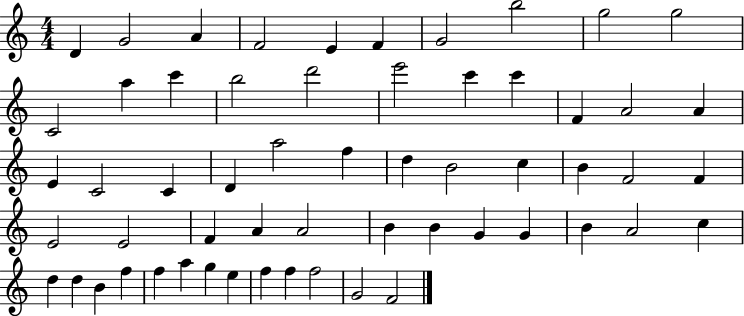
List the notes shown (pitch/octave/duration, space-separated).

D4/q G4/h A4/q F4/h E4/q F4/q G4/h B5/h G5/h G5/h C4/h A5/q C6/q B5/h D6/h E6/h C6/q C6/q F4/q A4/h A4/q E4/q C4/h C4/q D4/q A5/h F5/q D5/q B4/h C5/q B4/q F4/h F4/q E4/h E4/h F4/q A4/q A4/h B4/q B4/q G4/q G4/q B4/q A4/h C5/q D5/q D5/q B4/q F5/q F5/q A5/q G5/q E5/q F5/q F5/q F5/h G4/h F4/h